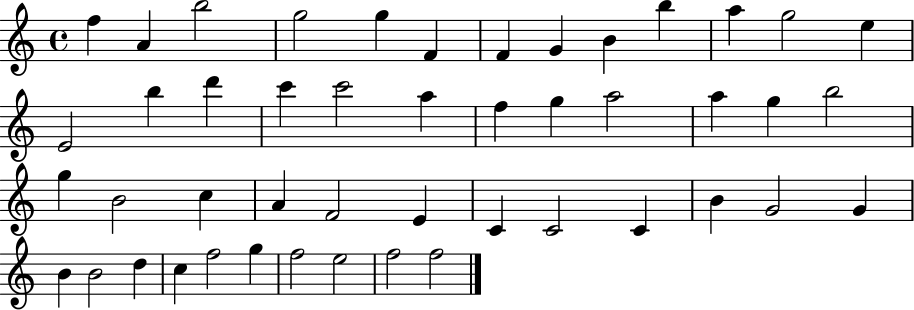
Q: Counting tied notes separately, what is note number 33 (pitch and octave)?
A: C4